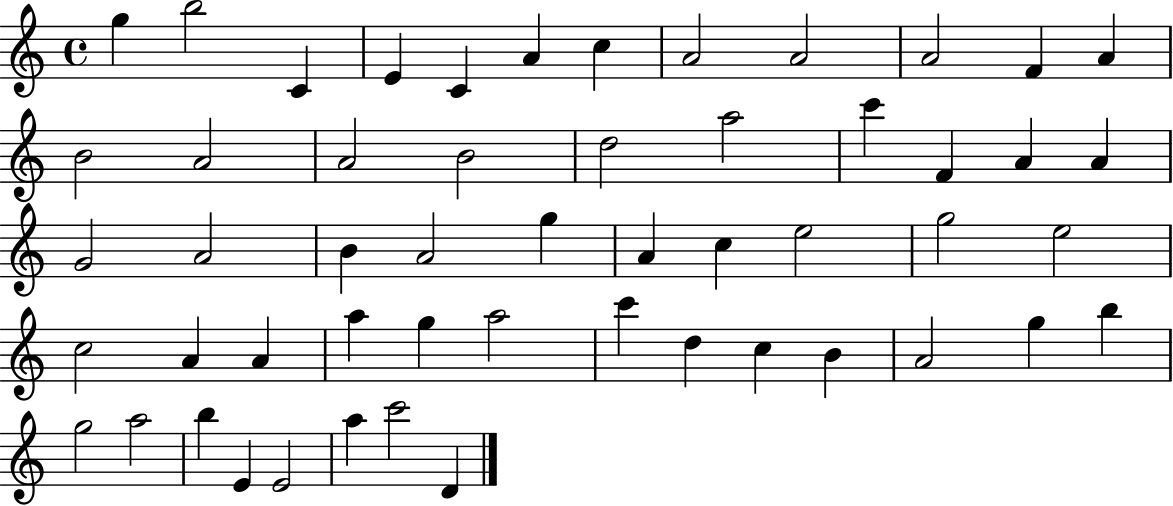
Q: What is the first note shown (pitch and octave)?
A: G5